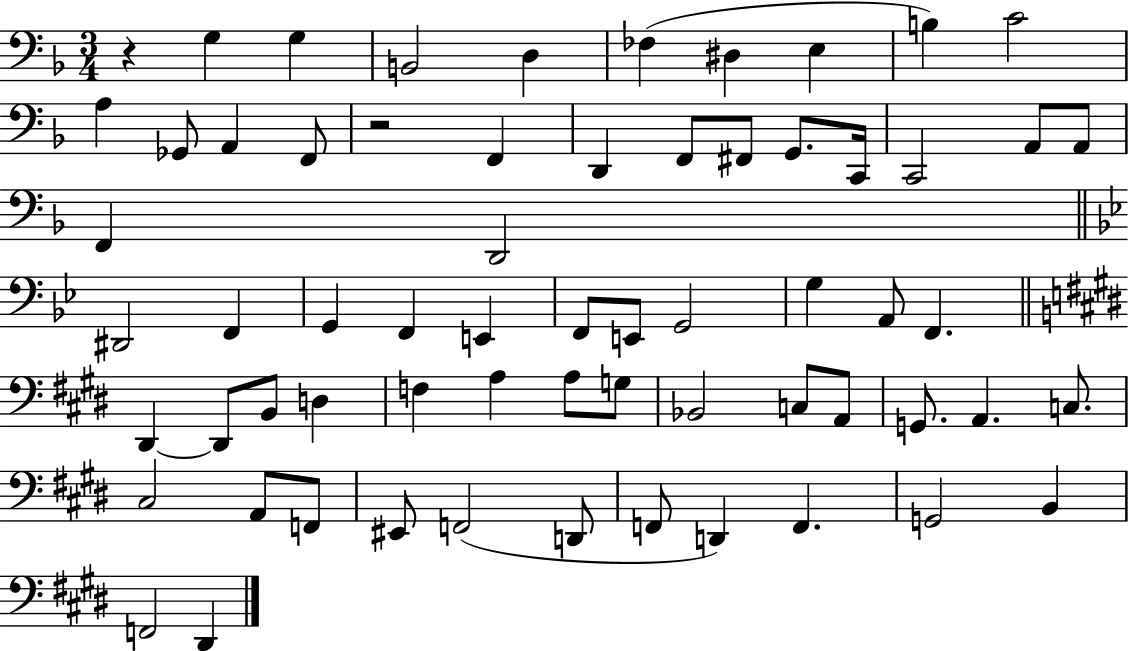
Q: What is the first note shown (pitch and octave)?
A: G3